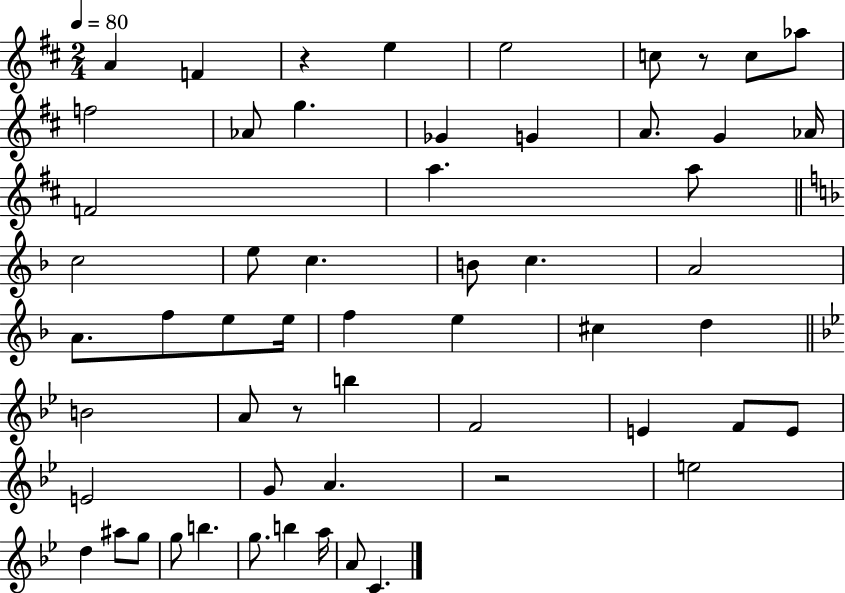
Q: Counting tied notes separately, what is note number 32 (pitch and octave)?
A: D5